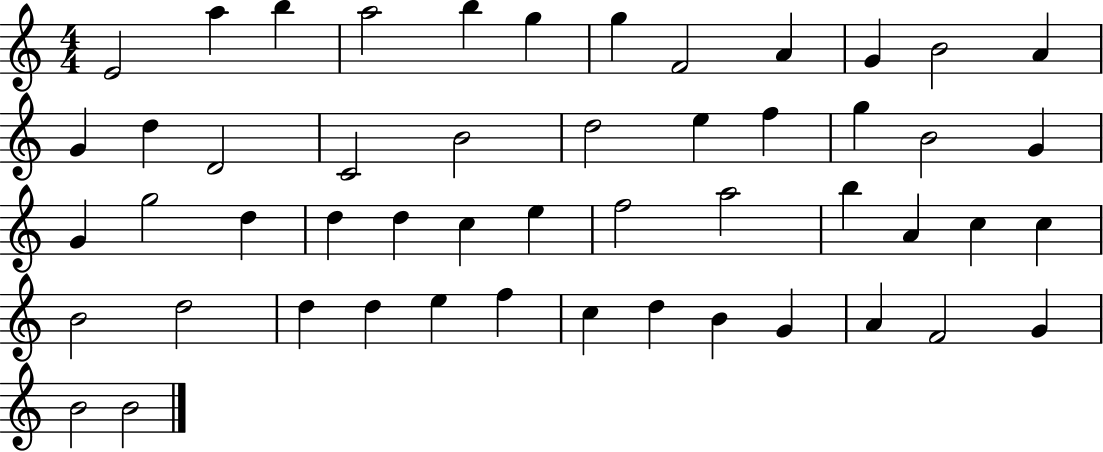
{
  \clef treble
  \numericTimeSignature
  \time 4/4
  \key c \major
  e'2 a''4 b''4 | a''2 b''4 g''4 | g''4 f'2 a'4 | g'4 b'2 a'4 | \break g'4 d''4 d'2 | c'2 b'2 | d''2 e''4 f''4 | g''4 b'2 g'4 | \break g'4 g''2 d''4 | d''4 d''4 c''4 e''4 | f''2 a''2 | b''4 a'4 c''4 c''4 | \break b'2 d''2 | d''4 d''4 e''4 f''4 | c''4 d''4 b'4 g'4 | a'4 f'2 g'4 | \break b'2 b'2 | \bar "|."
}